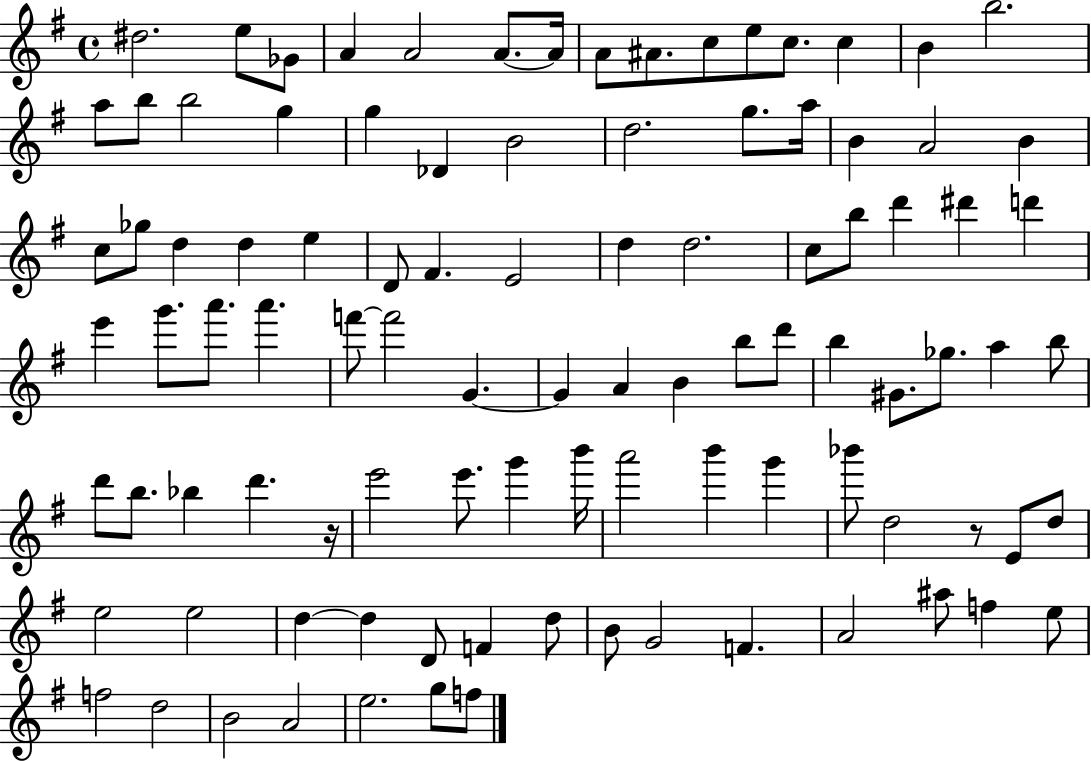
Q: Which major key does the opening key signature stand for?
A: G major